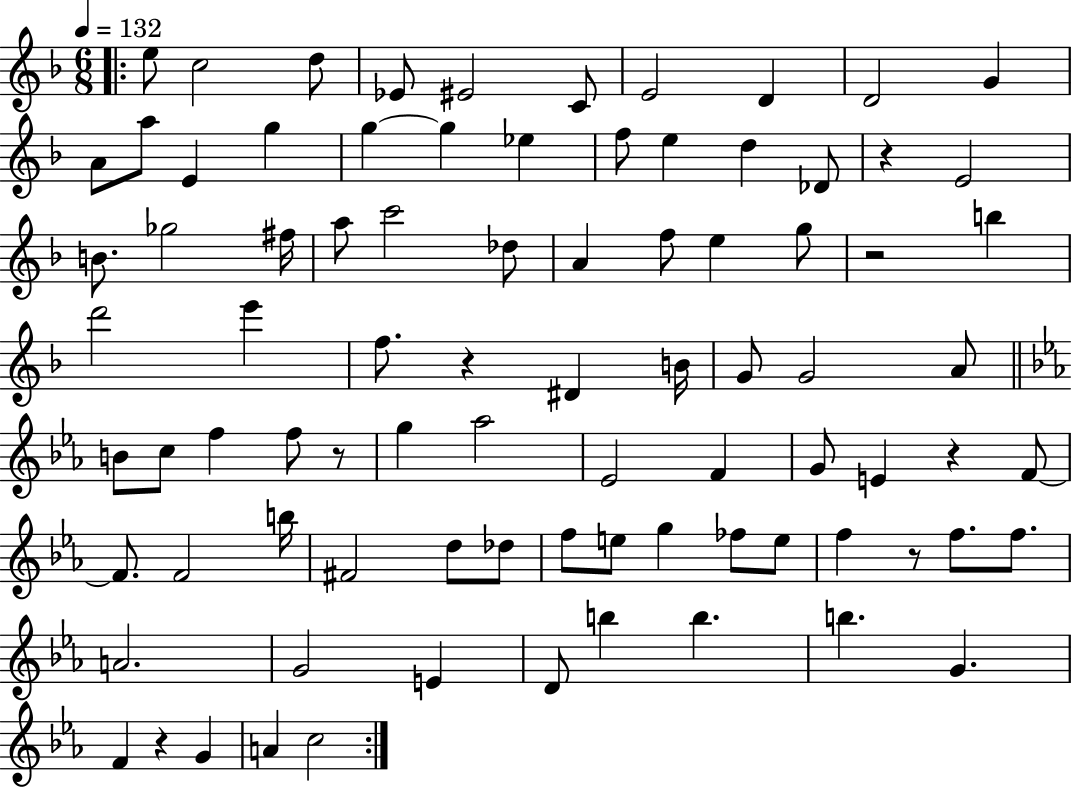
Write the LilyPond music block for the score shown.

{
  \clef treble
  \numericTimeSignature
  \time 6/8
  \key f \major
  \tempo 4 = 132
  \repeat volta 2 { \bar ".|:" e''8 c''2 d''8 | ees'8 eis'2 c'8 | e'2 d'4 | d'2 g'4 | \break a'8 a''8 e'4 g''4 | g''4~ g''4 ees''4 | f''8 e''4 d''4 des'8 | r4 e'2 | \break b'8. ges''2 fis''16 | a''8 c'''2 des''8 | a'4 f''8 e''4 g''8 | r2 b''4 | \break d'''2 e'''4 | f''8. r4 dis'4 b'16 | g'8 g'2 a'8 | \bar "||" \break \key ees \major b'8 c''8 f''4 f''8 r8 | g''4 aes''2 | ees'2 f'4 | g'8 e'4 r4 f'8~ | \break f'8. f'2 b''16 | fis'2 d''8 des''8 | f''8 e''8 g''4 fes''8 e''8 | f''4 r8 f''8. f''8. | \break a'2. | g'2 e'4 | d'8 b''4 b''4. | b''4. g'4. | \break f'4 r4 g'4 | a'4 c''2 | }
}